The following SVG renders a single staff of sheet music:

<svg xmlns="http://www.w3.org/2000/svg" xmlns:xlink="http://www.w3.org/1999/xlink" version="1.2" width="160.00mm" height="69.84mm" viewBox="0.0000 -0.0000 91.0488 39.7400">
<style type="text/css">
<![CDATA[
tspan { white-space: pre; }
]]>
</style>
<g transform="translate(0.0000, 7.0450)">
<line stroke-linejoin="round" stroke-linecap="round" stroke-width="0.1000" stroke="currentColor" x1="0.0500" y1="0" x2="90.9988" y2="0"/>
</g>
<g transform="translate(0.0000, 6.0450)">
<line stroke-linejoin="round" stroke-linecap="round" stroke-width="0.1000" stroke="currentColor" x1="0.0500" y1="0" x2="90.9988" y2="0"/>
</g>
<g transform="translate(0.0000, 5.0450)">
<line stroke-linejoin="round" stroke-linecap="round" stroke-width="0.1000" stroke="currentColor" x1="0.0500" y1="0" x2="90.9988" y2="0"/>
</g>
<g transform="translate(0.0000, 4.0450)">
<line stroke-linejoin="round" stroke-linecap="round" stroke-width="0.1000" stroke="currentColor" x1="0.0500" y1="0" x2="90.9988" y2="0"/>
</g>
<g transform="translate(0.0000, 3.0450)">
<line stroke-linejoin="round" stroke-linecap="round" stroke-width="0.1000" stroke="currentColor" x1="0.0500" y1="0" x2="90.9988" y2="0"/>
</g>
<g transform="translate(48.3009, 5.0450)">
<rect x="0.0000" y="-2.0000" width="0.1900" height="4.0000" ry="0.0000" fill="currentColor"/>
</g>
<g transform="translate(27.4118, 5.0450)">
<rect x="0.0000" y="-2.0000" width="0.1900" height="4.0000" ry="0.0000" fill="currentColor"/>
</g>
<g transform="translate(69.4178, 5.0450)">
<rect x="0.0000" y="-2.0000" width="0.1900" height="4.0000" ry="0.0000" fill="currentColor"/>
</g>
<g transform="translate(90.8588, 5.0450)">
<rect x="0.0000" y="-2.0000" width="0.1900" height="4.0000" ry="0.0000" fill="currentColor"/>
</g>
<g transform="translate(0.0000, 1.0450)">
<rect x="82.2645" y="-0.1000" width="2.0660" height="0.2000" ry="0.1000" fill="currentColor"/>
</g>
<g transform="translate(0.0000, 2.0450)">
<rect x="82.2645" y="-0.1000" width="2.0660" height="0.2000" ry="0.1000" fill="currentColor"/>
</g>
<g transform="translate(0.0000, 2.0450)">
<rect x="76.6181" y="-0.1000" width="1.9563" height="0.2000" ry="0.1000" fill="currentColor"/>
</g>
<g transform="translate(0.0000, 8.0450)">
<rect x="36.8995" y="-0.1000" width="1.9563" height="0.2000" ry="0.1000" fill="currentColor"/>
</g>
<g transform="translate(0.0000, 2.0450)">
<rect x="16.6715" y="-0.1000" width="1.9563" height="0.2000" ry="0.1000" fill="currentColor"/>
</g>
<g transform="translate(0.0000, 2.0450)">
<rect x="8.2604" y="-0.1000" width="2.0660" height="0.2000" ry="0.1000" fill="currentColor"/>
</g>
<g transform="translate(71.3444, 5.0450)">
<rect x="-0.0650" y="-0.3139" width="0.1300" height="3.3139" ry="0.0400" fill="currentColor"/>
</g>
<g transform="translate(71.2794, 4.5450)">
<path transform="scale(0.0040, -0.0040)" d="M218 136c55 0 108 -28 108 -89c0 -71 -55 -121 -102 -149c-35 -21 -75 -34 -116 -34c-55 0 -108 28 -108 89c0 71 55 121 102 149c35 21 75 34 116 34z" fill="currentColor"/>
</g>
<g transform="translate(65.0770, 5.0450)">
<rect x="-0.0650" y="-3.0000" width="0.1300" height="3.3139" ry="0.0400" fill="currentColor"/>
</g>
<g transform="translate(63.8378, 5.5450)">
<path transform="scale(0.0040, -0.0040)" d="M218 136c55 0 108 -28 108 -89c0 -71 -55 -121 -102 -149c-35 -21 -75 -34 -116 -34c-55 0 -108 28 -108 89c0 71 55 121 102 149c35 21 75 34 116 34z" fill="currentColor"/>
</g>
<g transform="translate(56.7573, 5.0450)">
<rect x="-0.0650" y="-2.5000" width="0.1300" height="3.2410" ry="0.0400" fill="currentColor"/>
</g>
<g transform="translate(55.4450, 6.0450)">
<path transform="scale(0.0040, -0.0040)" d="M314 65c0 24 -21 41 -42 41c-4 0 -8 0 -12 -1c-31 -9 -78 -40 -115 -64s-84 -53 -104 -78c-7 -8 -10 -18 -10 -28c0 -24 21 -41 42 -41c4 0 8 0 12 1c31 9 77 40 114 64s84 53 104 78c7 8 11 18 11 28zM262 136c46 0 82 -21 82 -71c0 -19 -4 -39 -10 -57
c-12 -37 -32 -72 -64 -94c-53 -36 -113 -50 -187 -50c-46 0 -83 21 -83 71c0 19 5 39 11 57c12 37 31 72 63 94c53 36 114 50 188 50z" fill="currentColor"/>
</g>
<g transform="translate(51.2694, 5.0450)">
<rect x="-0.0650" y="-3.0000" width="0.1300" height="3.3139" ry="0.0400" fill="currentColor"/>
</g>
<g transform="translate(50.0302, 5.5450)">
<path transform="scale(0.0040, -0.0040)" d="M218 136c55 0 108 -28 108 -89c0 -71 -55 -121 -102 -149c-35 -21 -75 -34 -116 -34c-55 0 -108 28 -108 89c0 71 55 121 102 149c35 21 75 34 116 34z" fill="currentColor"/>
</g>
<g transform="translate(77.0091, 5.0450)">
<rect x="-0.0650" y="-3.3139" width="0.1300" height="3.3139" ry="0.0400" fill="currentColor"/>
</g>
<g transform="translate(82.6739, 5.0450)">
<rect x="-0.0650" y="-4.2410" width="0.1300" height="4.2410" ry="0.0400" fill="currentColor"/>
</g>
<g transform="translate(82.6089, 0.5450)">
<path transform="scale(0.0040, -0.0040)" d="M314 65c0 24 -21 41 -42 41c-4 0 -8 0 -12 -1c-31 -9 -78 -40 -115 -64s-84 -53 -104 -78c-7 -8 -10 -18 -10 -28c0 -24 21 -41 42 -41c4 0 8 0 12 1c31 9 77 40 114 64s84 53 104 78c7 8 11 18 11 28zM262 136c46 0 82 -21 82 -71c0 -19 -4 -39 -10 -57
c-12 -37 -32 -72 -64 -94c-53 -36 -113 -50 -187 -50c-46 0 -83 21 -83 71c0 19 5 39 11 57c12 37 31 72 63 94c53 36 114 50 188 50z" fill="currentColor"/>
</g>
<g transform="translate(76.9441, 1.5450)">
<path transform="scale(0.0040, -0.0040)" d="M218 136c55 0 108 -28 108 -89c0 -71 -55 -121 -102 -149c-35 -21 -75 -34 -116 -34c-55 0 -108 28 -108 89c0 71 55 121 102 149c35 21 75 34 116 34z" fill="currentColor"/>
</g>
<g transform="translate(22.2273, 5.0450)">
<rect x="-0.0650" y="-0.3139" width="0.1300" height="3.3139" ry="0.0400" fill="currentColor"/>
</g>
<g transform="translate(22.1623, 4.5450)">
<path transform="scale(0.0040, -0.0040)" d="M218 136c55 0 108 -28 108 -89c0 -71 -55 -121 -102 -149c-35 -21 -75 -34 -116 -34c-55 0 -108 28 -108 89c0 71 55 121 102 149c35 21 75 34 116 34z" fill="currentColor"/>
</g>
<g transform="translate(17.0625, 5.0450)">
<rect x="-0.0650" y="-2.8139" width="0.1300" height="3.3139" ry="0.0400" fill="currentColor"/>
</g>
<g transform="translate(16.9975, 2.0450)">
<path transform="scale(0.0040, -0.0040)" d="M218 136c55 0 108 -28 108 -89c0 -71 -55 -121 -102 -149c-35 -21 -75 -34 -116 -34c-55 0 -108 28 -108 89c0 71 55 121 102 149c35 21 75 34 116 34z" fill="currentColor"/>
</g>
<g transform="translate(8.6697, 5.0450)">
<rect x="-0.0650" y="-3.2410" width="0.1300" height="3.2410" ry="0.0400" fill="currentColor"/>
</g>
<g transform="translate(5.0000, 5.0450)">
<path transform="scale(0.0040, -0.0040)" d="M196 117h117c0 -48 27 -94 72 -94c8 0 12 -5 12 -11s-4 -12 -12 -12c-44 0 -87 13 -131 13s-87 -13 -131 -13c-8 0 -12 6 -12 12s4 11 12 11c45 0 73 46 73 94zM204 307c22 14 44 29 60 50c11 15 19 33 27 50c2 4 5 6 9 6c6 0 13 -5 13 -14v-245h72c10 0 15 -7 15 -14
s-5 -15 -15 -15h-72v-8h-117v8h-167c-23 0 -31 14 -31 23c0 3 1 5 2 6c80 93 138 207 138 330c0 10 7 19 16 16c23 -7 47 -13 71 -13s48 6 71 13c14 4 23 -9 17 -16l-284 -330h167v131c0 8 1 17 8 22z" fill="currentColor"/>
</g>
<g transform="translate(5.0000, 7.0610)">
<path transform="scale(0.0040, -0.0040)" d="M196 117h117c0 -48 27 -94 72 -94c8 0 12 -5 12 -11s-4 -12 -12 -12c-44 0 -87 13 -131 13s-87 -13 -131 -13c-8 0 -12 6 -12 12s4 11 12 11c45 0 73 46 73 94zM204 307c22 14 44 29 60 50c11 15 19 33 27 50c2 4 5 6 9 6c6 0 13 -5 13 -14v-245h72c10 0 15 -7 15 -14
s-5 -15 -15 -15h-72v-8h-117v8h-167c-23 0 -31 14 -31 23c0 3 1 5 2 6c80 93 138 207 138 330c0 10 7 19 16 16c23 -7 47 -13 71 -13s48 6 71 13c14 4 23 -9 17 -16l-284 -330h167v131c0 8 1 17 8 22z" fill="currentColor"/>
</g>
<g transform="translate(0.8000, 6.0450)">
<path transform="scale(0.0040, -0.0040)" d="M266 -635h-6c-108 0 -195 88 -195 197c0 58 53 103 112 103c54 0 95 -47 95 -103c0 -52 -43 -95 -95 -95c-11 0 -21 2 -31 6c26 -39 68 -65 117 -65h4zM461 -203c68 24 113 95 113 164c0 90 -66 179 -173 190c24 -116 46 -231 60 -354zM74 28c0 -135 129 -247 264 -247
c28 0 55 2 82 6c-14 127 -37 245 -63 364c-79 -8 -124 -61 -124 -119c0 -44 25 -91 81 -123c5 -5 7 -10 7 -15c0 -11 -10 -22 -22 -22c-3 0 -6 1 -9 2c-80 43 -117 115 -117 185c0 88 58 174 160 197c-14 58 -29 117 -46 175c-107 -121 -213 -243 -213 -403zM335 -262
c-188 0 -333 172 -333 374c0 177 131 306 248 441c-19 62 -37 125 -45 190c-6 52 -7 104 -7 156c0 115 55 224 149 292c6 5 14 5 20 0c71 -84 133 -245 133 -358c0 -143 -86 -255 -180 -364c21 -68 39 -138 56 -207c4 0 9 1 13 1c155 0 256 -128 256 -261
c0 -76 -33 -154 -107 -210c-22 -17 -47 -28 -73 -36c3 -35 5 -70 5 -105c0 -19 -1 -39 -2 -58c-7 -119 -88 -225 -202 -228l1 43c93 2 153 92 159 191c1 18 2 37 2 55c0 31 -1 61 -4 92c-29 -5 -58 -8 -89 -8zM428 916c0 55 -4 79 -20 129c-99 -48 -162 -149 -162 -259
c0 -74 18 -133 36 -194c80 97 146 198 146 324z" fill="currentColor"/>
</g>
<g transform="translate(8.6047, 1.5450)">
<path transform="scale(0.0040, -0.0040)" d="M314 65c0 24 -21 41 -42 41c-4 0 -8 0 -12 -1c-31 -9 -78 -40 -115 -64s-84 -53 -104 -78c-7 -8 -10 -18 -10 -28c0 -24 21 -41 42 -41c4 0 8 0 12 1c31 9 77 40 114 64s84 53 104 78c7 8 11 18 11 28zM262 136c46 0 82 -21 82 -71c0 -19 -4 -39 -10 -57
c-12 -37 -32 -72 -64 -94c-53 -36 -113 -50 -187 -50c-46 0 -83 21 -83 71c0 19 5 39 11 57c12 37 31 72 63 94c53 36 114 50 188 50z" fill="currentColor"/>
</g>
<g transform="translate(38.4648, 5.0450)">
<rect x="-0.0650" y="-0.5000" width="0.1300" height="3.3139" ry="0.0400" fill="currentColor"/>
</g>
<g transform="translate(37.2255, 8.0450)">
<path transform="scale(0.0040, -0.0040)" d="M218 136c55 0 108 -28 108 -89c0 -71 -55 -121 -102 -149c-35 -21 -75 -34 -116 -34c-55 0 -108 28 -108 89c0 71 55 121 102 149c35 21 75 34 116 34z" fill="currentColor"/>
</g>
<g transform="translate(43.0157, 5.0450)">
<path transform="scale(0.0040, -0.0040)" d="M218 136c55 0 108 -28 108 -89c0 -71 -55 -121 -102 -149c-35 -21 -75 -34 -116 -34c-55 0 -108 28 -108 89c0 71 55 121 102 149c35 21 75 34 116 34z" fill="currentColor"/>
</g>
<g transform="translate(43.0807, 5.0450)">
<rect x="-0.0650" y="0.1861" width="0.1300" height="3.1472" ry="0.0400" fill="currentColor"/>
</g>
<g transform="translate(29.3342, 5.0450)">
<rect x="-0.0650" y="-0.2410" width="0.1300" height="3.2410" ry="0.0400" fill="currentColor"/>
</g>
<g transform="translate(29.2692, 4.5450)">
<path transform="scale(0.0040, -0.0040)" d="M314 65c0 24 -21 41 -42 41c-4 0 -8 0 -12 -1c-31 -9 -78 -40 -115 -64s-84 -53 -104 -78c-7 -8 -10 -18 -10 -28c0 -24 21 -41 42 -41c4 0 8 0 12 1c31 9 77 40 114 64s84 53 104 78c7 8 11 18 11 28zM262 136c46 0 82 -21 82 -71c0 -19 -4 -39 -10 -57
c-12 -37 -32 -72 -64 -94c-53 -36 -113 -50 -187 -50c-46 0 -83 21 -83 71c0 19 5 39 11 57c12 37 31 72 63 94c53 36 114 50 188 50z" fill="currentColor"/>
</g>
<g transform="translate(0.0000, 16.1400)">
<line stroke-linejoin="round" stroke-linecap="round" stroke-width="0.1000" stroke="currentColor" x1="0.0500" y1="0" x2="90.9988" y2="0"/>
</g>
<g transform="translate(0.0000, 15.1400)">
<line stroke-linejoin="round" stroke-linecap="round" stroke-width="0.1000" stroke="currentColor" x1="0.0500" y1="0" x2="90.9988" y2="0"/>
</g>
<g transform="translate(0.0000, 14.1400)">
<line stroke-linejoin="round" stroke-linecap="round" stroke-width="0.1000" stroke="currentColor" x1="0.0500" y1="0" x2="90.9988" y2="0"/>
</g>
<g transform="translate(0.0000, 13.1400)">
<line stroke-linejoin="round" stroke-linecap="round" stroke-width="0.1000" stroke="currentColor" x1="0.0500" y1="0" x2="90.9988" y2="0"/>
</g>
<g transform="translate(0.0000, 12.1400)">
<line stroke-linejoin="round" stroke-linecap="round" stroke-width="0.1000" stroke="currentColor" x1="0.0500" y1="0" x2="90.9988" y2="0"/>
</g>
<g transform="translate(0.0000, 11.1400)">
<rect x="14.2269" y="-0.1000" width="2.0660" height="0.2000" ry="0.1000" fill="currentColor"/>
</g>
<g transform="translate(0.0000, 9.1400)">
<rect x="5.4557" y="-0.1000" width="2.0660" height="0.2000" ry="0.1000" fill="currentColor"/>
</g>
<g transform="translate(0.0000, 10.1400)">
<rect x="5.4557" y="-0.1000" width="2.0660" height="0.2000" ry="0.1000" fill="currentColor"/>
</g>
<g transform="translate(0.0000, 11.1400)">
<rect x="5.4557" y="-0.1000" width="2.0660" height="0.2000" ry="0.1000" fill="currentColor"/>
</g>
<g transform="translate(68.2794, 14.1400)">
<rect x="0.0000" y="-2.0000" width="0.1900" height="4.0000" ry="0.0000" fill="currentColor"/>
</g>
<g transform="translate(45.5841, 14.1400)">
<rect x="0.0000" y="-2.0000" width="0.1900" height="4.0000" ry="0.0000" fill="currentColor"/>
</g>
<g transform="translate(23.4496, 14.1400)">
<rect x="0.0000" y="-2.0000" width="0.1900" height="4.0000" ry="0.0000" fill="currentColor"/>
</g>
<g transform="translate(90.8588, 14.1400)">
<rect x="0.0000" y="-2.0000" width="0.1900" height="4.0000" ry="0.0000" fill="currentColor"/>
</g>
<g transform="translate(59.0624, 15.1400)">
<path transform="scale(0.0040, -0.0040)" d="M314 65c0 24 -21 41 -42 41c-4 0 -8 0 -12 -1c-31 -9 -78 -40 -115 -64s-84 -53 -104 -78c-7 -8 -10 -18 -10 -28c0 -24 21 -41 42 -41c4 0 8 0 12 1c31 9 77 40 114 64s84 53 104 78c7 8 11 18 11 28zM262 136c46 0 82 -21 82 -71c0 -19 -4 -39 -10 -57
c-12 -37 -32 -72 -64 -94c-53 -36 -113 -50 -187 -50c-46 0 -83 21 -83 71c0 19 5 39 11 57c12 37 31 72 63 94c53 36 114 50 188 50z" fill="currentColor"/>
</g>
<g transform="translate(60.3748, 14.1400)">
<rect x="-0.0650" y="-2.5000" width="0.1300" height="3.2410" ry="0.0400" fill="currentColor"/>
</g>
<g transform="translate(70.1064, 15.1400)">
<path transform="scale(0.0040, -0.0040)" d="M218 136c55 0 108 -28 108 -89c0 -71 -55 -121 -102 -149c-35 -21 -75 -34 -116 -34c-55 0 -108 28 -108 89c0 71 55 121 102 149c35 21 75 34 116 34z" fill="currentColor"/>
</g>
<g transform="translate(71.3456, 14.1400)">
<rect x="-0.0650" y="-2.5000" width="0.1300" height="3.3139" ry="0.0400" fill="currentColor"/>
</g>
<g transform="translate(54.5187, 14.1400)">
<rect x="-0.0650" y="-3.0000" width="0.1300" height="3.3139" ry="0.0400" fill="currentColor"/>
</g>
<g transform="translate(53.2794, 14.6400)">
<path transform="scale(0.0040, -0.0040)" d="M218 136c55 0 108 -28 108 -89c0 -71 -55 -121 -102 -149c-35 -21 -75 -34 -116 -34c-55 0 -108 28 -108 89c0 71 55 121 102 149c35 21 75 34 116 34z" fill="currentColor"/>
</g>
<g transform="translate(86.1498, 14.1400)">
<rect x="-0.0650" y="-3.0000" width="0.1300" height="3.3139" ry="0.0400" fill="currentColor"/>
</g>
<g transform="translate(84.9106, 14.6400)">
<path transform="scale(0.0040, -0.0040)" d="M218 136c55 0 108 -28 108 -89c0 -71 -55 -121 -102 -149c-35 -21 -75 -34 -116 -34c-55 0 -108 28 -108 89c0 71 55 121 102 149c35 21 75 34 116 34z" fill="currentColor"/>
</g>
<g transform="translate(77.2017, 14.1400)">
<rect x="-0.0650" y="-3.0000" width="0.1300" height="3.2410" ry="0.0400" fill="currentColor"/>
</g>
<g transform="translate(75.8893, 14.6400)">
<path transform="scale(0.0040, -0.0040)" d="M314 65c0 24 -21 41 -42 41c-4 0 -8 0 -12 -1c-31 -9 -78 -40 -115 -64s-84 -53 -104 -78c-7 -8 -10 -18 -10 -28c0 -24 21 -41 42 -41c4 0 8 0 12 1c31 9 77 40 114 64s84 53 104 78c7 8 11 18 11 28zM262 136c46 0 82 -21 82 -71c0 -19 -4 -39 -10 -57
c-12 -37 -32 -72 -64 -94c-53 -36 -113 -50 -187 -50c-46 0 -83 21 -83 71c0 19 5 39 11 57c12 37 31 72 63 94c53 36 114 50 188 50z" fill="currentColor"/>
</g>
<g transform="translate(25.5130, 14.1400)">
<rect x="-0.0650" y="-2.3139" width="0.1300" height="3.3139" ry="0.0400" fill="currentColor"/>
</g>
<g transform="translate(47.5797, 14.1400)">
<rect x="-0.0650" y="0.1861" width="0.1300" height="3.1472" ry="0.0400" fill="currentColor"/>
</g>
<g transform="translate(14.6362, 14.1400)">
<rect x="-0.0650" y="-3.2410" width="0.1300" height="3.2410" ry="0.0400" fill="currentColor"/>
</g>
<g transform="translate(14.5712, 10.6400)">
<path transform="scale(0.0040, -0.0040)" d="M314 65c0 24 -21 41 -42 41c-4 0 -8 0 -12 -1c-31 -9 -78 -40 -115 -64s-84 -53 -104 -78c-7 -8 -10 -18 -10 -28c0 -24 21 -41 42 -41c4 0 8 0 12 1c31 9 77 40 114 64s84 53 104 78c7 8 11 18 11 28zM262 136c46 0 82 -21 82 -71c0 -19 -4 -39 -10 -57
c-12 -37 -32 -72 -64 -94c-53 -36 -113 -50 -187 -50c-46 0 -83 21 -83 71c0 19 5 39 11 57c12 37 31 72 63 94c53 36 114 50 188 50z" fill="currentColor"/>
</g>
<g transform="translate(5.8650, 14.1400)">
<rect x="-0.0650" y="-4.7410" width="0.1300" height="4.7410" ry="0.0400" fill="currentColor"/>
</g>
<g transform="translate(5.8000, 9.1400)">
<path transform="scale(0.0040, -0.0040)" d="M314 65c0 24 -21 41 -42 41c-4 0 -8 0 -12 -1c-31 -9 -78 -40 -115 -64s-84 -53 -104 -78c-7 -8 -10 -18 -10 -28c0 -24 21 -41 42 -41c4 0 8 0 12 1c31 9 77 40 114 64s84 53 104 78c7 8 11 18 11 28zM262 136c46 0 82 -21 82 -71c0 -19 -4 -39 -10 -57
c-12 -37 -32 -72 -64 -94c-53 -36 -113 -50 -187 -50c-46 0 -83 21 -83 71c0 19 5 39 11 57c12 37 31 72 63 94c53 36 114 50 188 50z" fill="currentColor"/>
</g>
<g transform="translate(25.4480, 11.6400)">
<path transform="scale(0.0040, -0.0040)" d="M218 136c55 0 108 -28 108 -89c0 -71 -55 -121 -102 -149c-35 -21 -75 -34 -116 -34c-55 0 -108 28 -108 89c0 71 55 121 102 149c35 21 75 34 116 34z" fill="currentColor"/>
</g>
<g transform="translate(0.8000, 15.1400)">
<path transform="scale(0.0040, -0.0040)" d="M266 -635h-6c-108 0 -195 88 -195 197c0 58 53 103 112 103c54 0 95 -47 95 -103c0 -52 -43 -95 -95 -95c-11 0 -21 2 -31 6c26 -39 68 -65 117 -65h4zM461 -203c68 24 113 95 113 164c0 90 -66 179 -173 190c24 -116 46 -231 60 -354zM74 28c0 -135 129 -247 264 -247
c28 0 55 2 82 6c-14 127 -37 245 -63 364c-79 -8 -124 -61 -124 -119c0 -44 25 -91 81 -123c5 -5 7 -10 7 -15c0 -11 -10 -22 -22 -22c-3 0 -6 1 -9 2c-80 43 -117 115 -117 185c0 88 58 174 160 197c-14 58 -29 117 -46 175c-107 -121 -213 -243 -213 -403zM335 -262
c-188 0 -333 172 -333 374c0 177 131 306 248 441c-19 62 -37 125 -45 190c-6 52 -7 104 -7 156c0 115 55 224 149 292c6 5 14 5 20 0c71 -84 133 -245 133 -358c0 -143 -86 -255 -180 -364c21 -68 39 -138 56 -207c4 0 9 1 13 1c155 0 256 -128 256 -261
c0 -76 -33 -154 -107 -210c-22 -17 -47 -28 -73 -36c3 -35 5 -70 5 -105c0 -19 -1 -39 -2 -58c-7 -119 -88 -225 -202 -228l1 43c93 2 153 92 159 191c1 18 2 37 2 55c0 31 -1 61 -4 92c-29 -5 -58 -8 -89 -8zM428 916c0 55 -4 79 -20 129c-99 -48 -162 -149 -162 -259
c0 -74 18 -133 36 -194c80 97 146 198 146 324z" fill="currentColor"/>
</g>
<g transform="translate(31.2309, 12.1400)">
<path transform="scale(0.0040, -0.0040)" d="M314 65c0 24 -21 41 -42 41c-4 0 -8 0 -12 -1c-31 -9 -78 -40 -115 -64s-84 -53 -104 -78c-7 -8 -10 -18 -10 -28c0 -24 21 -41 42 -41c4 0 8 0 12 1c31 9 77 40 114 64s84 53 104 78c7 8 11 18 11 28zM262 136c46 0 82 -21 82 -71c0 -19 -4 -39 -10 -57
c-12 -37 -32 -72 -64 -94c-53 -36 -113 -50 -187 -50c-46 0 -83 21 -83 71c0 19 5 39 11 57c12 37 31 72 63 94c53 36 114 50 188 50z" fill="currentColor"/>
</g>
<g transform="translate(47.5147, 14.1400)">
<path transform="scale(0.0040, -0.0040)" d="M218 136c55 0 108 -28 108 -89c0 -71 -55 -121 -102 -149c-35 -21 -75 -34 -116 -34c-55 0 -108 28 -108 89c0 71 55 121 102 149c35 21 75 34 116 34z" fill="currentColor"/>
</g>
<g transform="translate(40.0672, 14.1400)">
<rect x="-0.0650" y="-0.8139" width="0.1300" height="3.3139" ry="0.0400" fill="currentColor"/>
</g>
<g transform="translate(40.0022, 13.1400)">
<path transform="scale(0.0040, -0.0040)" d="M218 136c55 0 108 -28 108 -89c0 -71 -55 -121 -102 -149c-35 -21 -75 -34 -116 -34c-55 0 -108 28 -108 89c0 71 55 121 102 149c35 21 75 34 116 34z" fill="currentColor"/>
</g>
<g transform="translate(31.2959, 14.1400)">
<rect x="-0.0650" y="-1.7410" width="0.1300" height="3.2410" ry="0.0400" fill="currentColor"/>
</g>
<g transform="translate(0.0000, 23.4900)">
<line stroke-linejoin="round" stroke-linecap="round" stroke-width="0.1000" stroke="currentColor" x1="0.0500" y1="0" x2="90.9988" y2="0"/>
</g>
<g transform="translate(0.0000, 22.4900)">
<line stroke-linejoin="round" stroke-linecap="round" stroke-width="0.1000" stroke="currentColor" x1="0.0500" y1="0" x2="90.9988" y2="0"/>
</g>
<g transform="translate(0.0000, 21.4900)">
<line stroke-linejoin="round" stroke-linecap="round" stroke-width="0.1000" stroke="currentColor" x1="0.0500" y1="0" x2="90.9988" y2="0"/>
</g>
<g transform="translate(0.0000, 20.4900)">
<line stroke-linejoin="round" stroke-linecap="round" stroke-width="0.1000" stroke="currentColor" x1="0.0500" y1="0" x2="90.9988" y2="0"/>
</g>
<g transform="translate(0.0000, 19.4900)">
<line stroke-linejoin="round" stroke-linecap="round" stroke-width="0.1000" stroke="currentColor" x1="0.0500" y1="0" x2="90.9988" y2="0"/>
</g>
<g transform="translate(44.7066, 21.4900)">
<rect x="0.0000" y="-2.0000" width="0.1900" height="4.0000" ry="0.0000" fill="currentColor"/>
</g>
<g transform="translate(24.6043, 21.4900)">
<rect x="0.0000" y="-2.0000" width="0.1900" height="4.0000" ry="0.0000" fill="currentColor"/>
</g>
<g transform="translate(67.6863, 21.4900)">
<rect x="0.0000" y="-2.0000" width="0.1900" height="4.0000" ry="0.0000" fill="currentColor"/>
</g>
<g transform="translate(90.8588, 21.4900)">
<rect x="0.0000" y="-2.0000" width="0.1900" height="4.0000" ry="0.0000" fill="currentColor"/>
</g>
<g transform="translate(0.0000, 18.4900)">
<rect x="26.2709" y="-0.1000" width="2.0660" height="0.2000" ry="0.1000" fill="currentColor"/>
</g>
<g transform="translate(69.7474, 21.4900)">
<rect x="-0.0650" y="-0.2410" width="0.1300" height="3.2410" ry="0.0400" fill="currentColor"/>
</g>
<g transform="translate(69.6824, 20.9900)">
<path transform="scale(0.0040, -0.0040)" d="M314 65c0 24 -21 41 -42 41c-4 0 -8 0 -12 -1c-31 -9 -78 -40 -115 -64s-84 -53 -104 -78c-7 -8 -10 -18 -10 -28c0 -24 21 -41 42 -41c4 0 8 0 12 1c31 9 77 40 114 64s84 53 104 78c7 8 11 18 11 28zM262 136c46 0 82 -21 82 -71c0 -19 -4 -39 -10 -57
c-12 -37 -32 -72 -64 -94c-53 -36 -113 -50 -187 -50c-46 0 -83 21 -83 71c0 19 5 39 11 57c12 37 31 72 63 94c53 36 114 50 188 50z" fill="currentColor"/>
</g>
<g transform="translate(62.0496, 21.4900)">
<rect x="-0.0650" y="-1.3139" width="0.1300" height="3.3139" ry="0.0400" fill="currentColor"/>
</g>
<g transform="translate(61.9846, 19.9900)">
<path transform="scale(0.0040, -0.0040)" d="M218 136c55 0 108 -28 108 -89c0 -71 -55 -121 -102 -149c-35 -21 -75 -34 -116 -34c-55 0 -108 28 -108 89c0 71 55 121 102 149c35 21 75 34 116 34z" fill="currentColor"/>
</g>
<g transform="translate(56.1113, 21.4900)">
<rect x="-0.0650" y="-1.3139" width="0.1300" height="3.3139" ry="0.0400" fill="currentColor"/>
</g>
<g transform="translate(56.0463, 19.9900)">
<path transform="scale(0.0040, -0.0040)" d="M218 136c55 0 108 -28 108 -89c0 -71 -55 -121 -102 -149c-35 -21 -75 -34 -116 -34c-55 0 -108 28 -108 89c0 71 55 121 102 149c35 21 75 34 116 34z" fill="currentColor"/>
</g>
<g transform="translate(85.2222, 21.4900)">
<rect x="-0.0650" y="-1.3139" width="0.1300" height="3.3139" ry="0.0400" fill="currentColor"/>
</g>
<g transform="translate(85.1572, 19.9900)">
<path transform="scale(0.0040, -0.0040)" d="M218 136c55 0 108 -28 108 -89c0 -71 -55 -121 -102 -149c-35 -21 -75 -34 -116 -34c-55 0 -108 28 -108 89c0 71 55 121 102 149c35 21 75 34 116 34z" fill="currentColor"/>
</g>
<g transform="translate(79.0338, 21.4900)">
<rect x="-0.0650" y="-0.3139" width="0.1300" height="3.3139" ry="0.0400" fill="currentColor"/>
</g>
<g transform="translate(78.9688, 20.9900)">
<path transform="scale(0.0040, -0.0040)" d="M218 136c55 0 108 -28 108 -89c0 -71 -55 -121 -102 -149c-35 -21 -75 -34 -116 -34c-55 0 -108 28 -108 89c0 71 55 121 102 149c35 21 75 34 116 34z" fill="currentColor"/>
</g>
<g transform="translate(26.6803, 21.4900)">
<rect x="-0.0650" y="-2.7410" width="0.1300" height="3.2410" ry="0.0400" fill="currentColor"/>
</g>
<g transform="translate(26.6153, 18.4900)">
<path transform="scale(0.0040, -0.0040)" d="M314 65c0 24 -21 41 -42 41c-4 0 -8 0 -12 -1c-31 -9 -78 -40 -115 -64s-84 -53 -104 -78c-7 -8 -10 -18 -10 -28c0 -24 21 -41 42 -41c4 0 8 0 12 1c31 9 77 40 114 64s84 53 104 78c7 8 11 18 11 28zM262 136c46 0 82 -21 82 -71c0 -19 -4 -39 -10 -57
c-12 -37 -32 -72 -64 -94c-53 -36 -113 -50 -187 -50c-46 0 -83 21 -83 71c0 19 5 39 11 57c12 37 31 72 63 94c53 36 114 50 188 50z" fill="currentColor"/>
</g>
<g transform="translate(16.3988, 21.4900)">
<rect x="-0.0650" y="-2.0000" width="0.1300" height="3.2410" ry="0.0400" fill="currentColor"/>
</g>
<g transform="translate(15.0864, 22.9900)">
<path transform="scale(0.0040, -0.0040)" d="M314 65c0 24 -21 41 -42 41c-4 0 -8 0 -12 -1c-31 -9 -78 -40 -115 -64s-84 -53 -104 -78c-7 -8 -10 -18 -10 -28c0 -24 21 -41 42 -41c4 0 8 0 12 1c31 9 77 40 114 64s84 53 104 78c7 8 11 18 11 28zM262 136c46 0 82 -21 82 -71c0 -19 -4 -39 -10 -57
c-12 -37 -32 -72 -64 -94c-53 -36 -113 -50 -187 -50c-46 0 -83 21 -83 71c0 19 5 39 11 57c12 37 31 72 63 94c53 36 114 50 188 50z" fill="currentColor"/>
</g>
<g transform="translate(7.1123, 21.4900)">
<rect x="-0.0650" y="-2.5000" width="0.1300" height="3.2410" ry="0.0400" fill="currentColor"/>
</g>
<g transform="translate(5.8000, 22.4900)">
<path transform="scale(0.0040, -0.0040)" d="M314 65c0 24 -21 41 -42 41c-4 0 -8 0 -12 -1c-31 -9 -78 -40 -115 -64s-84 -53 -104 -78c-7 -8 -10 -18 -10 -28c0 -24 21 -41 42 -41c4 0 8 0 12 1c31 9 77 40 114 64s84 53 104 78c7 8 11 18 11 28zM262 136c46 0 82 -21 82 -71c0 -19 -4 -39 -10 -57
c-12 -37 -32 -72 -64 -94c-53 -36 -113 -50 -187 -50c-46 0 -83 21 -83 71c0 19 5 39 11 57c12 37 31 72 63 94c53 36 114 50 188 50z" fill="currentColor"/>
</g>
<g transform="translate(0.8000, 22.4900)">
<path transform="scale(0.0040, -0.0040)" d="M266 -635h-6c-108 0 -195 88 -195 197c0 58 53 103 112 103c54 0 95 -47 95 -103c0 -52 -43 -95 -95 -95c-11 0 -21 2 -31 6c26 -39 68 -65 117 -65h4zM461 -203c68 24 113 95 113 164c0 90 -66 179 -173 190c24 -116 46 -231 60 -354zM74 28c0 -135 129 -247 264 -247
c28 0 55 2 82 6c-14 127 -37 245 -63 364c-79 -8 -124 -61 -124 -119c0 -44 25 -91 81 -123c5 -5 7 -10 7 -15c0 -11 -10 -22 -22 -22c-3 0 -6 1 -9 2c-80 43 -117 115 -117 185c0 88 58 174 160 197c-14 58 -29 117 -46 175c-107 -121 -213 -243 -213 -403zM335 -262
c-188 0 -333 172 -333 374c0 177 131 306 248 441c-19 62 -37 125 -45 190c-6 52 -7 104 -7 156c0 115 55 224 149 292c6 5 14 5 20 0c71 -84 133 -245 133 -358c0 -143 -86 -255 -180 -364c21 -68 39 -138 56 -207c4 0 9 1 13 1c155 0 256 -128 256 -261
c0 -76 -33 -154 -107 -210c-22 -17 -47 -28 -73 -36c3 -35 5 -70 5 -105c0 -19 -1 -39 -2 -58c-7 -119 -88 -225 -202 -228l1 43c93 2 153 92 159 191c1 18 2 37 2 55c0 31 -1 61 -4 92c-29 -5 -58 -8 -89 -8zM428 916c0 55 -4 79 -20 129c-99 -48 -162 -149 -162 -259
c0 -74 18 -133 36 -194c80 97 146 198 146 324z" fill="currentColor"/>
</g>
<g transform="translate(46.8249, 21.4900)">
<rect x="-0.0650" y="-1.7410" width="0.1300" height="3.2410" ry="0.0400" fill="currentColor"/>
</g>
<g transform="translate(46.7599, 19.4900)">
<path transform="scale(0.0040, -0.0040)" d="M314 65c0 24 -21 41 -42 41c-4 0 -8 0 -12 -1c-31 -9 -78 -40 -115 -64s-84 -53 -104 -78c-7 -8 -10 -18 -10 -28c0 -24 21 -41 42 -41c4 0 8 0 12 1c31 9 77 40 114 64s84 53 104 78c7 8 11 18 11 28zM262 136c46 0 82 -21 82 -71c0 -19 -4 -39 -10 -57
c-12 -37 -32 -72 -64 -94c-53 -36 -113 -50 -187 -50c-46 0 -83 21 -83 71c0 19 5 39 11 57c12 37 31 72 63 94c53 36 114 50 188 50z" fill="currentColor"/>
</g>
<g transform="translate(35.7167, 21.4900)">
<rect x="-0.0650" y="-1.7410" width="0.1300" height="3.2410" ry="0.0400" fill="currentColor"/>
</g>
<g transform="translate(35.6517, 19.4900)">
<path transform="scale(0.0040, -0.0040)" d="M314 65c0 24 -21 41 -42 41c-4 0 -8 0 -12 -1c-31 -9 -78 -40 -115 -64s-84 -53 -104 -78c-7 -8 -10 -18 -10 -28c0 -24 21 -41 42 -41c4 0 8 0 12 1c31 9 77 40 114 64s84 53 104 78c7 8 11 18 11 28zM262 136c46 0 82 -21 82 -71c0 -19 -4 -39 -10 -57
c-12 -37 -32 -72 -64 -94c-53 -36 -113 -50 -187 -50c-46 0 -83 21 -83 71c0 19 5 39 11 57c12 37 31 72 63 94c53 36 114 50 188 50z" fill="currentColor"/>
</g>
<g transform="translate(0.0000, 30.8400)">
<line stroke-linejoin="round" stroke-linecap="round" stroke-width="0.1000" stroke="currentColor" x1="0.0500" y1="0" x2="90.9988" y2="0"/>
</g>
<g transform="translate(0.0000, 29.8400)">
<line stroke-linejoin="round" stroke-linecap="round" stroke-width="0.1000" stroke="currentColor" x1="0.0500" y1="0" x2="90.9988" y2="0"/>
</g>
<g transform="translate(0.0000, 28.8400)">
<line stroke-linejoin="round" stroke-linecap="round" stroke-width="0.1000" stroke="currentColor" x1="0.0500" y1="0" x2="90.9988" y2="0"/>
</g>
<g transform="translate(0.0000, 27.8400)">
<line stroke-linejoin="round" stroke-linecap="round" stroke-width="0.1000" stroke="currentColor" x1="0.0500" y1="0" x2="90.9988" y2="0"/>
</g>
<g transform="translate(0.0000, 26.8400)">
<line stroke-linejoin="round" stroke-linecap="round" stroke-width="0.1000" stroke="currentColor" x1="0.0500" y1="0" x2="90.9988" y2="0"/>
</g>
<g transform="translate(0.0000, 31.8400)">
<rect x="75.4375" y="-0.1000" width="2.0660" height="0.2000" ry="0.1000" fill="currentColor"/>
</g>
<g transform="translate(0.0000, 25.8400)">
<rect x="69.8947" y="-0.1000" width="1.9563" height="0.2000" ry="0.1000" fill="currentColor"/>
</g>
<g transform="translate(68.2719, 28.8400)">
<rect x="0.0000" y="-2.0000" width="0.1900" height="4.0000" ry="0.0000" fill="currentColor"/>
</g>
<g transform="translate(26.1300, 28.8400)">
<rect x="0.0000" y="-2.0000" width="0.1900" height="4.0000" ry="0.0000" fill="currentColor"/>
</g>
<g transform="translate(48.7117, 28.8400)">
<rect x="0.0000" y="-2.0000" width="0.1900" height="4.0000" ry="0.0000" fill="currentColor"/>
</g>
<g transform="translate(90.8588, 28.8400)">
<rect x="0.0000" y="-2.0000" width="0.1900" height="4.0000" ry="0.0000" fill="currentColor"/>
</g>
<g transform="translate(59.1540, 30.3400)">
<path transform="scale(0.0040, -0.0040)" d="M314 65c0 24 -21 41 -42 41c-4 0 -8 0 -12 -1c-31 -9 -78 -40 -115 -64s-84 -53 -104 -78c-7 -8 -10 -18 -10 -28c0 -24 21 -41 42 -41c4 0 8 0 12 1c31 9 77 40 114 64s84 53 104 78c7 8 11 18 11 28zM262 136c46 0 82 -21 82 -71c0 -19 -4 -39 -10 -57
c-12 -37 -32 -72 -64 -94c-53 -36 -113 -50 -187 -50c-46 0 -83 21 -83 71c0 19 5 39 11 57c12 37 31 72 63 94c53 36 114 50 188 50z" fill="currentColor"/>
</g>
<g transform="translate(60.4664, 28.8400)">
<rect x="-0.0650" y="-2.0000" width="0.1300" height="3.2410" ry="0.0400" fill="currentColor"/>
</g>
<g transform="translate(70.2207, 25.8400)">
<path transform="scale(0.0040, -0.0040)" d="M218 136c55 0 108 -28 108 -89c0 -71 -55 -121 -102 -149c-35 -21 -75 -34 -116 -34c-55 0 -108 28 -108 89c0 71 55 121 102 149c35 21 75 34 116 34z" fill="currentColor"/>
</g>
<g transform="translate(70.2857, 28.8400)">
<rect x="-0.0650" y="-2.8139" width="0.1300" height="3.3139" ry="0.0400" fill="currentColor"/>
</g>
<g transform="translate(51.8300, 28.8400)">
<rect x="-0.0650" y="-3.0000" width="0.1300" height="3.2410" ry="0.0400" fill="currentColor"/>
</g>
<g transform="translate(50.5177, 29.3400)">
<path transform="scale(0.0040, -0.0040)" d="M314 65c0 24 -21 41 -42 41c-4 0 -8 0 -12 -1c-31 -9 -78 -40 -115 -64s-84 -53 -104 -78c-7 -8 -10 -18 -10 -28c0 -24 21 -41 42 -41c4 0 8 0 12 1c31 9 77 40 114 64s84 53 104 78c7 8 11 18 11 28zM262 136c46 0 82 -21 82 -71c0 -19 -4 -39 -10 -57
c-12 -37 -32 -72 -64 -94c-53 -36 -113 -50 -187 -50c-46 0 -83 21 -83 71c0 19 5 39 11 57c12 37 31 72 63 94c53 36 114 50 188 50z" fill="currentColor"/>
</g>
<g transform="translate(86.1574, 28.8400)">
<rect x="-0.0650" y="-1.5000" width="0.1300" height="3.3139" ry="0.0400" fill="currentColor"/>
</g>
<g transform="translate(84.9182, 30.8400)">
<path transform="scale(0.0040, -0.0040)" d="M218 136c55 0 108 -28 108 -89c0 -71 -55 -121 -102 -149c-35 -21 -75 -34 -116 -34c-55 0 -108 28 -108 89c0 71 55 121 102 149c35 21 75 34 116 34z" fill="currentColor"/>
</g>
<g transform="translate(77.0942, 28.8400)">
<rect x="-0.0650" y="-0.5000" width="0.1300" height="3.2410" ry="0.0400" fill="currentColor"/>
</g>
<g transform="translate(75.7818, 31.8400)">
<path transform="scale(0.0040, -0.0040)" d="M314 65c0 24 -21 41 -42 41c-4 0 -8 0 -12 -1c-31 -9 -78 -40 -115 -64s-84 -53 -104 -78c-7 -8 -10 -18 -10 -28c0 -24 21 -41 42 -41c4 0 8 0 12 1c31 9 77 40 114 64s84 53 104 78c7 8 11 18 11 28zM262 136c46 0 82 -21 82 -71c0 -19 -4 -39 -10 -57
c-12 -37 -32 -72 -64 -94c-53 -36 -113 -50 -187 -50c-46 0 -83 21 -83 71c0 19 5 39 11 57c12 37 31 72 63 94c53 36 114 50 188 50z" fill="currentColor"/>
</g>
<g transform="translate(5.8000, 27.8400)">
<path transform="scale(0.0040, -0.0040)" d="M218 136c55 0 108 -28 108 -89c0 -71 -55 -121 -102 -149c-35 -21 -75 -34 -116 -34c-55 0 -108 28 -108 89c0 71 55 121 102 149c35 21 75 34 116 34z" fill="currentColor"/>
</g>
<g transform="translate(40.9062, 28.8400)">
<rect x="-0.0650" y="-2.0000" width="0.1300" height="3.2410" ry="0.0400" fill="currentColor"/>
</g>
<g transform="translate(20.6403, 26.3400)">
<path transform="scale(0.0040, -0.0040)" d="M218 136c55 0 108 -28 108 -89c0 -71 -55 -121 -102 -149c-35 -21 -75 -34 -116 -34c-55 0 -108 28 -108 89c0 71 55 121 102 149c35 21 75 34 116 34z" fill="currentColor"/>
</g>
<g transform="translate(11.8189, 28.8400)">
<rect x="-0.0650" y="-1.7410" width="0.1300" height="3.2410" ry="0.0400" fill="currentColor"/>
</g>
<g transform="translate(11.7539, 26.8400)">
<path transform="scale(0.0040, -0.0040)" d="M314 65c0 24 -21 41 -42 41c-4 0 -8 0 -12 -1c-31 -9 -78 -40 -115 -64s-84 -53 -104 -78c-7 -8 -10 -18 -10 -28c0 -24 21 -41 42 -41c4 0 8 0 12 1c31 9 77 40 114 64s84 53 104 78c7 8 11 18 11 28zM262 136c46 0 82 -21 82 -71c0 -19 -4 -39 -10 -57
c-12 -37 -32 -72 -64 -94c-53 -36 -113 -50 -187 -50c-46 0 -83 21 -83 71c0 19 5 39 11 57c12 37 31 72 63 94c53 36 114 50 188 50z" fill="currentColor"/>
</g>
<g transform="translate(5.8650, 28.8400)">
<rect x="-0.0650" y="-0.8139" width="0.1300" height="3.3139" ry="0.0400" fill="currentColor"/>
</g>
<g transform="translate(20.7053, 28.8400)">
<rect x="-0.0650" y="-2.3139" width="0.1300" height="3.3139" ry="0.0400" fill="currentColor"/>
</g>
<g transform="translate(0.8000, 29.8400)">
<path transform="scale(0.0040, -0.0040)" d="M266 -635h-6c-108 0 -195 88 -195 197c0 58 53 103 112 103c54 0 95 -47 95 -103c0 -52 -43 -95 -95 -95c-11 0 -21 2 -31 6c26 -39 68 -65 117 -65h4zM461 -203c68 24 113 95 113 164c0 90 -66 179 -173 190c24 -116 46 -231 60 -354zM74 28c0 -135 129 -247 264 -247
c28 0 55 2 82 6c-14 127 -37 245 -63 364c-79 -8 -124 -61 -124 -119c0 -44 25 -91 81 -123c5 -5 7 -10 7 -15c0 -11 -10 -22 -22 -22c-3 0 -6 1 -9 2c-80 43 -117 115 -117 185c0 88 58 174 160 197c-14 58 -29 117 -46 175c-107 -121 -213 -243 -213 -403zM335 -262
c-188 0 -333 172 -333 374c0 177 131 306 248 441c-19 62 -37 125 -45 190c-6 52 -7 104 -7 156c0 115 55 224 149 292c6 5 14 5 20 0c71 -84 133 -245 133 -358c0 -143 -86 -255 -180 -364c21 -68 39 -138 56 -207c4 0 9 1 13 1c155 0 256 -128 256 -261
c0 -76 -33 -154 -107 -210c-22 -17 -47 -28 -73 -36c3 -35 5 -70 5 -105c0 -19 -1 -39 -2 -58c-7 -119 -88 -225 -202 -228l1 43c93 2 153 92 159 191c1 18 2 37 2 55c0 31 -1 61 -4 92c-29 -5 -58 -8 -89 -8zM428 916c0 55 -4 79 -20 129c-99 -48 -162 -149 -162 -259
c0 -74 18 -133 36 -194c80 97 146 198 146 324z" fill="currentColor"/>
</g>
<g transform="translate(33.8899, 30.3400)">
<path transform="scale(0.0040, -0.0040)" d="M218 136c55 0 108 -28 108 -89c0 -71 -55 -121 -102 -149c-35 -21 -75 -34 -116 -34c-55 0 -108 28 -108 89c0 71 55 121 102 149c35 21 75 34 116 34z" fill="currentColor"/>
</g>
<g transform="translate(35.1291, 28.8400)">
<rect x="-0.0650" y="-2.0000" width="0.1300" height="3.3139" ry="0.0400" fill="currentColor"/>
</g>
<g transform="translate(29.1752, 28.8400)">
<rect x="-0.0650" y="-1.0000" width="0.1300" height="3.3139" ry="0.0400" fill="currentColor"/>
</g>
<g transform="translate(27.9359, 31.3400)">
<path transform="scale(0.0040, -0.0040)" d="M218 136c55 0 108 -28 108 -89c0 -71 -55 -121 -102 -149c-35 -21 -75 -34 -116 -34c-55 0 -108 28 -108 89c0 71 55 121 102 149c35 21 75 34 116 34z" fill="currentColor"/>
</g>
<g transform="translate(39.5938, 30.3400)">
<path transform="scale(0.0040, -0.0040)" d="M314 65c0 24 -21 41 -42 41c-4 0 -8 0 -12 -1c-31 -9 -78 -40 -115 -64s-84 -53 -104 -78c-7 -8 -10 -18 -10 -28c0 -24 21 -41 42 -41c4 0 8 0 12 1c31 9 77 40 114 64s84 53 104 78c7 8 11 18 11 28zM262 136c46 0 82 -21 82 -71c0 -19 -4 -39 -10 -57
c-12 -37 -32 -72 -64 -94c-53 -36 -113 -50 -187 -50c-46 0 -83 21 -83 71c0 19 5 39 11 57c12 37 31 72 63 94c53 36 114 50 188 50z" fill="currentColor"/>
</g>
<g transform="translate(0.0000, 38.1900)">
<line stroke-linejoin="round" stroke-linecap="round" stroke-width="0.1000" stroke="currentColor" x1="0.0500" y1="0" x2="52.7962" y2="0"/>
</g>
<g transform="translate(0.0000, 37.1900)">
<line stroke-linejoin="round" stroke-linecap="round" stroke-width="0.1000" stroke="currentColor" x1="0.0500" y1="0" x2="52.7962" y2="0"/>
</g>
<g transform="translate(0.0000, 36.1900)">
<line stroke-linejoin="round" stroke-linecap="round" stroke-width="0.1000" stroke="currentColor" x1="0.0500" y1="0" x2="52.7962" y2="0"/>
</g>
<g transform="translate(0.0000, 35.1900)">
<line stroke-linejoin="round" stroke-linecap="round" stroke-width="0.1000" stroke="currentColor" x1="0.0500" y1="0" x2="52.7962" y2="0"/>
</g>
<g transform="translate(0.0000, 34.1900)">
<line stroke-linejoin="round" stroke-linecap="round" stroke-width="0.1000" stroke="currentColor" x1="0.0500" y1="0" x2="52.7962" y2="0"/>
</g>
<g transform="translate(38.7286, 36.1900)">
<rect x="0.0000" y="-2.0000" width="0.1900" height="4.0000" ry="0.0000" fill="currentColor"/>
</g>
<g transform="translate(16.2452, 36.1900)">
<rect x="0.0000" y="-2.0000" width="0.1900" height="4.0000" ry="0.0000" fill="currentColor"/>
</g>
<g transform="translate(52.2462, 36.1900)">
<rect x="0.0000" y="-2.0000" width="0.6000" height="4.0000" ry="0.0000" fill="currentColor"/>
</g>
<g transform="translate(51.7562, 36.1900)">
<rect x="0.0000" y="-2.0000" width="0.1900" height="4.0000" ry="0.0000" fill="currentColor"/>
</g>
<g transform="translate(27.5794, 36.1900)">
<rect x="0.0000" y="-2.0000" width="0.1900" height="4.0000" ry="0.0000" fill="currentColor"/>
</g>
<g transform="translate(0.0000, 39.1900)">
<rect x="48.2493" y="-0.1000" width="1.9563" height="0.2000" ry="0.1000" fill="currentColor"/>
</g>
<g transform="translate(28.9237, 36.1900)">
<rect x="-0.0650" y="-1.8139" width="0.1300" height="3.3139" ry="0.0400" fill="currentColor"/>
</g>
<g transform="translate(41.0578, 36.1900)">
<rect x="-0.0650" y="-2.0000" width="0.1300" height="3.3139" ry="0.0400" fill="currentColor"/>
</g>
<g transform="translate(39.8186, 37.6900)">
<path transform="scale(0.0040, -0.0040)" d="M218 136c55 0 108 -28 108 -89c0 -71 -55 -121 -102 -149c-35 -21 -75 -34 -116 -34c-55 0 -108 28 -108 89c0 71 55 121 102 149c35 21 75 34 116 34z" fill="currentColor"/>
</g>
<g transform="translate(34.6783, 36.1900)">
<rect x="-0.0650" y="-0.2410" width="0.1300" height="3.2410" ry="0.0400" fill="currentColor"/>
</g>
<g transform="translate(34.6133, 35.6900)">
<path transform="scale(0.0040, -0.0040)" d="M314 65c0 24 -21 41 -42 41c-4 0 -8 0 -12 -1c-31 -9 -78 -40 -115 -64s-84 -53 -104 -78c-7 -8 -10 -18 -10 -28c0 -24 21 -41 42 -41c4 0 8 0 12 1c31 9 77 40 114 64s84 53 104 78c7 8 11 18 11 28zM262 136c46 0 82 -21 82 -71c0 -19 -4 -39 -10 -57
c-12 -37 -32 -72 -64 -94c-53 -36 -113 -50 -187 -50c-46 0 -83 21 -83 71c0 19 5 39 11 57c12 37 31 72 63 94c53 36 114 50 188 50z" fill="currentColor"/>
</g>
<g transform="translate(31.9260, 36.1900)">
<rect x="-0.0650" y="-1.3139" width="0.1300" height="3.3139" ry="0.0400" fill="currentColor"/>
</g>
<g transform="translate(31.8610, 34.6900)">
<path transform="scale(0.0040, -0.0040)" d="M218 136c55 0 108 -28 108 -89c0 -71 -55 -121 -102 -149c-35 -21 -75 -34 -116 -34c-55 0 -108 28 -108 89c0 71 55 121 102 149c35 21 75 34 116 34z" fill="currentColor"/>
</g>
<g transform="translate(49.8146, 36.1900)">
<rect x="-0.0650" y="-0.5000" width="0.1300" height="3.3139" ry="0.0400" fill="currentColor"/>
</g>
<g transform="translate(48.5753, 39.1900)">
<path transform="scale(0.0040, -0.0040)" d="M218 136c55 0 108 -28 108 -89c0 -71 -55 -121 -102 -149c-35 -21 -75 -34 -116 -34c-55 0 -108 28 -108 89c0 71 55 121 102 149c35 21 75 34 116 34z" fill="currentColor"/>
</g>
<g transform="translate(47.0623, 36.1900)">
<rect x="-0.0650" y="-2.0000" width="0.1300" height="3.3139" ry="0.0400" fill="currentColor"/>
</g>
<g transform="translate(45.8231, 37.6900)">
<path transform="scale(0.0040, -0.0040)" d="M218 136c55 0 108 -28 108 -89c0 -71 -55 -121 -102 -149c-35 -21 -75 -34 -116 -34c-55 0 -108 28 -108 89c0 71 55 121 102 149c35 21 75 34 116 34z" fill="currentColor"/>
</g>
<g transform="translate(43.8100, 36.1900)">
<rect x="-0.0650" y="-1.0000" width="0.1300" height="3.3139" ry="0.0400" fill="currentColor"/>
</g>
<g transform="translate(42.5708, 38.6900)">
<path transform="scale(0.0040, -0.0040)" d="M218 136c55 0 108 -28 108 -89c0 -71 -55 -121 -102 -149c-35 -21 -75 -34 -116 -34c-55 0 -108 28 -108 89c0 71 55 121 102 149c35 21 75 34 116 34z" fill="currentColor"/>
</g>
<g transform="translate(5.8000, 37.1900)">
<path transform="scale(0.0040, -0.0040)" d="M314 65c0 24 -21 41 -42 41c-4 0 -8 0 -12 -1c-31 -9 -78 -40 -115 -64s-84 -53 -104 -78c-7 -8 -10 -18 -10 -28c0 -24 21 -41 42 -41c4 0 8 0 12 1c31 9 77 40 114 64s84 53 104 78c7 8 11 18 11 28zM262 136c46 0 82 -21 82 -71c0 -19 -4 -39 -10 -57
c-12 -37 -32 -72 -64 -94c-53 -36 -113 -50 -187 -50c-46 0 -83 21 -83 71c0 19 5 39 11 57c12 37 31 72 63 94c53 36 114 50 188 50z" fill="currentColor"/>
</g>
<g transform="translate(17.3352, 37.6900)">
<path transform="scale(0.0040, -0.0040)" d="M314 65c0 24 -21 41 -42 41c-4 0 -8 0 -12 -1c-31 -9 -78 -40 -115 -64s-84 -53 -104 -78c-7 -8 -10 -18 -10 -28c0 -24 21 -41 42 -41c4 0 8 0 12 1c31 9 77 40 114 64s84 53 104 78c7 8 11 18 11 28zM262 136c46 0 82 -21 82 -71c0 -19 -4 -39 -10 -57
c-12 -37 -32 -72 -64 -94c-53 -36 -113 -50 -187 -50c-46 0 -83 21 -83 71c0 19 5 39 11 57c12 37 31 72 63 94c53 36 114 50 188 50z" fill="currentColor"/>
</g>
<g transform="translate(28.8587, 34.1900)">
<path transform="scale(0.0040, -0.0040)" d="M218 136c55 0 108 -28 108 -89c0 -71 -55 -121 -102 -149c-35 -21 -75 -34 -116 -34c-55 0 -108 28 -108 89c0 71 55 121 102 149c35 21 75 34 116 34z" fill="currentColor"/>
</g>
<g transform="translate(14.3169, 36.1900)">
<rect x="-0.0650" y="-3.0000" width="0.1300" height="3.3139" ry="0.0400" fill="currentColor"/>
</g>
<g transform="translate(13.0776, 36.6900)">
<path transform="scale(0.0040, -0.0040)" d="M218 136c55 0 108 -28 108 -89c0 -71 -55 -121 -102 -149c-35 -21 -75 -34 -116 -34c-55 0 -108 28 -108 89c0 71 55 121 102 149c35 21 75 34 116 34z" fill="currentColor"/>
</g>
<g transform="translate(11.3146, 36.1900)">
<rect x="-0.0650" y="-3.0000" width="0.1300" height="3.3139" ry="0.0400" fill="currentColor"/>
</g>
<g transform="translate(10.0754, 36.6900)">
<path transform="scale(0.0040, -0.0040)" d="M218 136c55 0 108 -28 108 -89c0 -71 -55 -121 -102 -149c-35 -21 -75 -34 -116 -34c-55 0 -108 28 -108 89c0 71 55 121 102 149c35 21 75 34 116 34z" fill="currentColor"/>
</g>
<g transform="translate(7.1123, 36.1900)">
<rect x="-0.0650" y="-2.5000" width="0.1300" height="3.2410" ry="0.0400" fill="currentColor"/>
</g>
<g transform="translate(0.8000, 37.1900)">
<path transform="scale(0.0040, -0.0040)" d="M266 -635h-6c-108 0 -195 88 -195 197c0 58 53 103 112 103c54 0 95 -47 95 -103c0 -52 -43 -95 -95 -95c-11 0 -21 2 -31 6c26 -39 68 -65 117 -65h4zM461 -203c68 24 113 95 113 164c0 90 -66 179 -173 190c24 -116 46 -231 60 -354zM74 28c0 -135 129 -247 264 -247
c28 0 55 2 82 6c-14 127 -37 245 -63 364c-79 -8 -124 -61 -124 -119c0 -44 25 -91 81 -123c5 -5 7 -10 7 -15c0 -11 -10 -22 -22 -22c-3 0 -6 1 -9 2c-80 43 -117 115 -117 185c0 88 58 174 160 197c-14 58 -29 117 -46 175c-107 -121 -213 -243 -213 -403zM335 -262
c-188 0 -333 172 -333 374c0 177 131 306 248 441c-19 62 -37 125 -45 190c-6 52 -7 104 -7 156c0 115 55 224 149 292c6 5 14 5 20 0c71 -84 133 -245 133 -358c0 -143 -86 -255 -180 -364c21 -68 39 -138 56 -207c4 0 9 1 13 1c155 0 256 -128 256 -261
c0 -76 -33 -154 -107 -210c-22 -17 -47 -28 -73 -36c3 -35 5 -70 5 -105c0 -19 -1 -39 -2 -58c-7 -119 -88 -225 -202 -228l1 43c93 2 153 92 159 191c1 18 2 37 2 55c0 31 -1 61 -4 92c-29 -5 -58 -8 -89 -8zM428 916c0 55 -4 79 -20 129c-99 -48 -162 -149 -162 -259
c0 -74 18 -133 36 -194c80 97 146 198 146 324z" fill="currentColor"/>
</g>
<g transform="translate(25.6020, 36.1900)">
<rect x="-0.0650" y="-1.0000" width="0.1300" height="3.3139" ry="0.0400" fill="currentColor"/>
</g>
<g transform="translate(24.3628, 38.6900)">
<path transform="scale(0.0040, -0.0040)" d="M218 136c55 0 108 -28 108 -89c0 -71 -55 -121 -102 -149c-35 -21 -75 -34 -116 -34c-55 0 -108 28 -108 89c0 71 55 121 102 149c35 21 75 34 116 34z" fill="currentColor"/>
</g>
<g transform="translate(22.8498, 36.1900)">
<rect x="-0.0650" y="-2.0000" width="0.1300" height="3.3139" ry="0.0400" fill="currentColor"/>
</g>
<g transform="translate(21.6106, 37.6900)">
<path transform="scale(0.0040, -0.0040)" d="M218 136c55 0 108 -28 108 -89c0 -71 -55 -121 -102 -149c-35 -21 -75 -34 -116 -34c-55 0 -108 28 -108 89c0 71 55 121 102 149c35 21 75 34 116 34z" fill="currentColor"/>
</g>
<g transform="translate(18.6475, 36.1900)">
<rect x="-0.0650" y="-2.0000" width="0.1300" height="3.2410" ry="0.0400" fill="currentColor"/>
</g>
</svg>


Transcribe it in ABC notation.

X:1
T:
M:4/4
L:1/8
K:C
b4 a2 c2 | c4 C2 B2 | A2 G4 A2 | c2 b2 d'4 |
e'4 b4 | g2 f4 d2 | B2 A2 G4 | G2 A4 A2 |
G4 F4 | a4 f4 | f4 e2 e2 | c4 c2 e2 |
d2 f4 g2 | D2 F2 F4 | A4 F4 | a2 C4 E2 |
G4 A2 A2 | F4 F2 D2 | f2 e2 c4 | F2 D2 F2 C2 |]